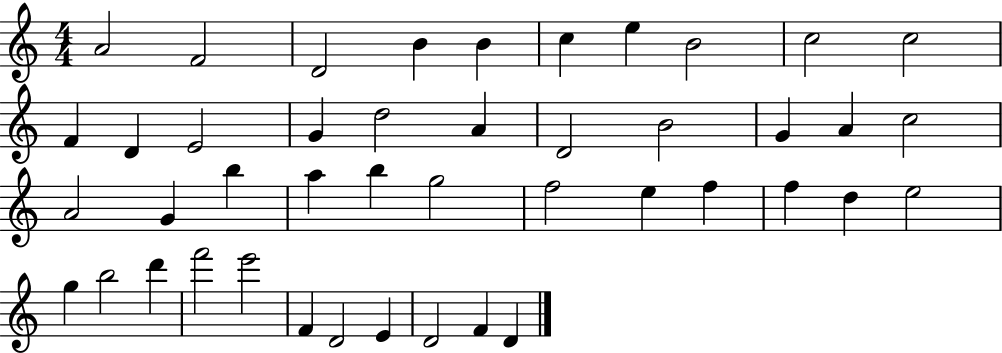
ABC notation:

X:1
T:
M:4/4
L:1/8
K:C
A4 F4 | D4 B2 B2 | c2 e2 B4 | c4 c4 |
F2 D2 E4 | G2 d4 A2 | D4 B4 | G2 A2 c4 |
A4 G2 b2 | a2 b2 g4 | f4 e2 f2 | f2 d2 e4 |
g2 b4 d'2 | f'4 e'4 | F2 D4 E2 | D4 F2 D2 |]